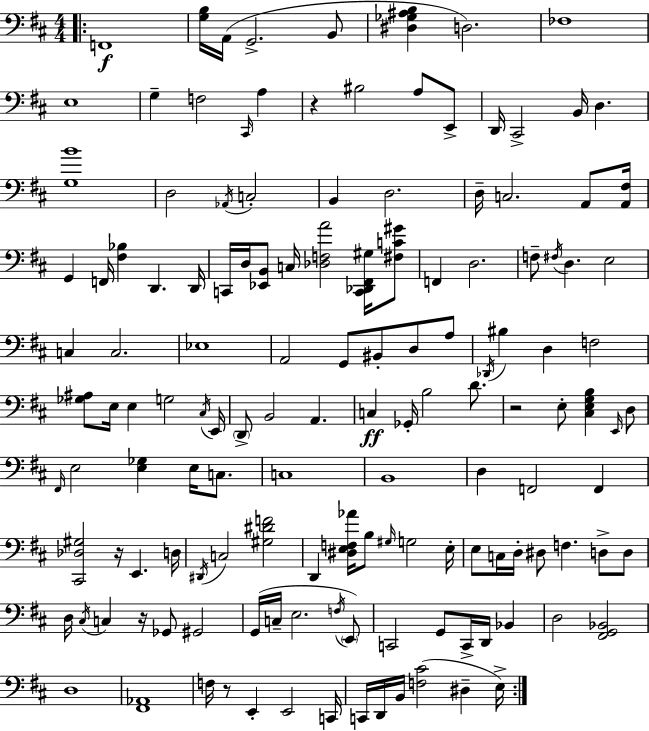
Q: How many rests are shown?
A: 5